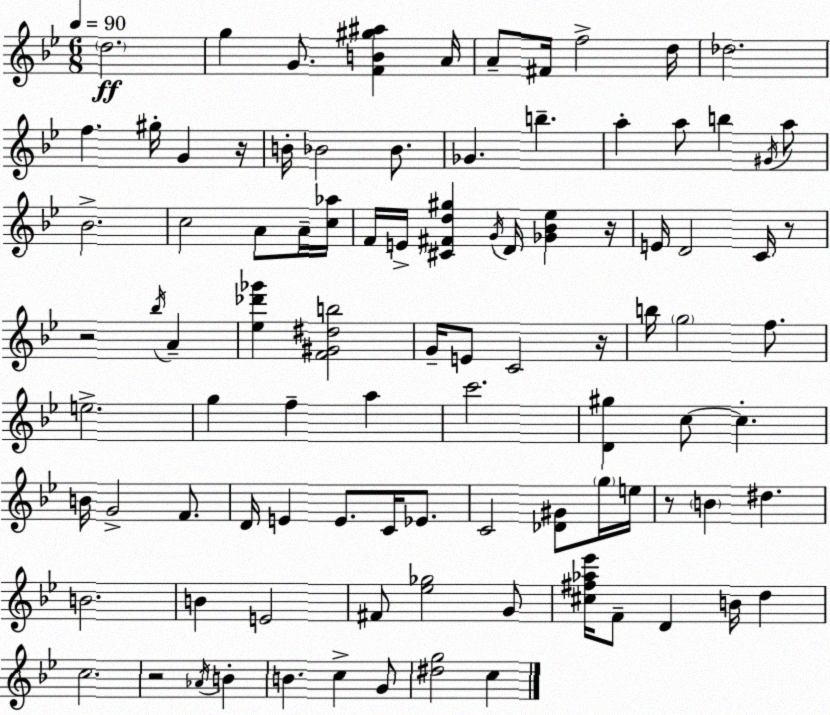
X:1
T:
M:6/8
L:1/8
Q:1/4=90
K:Gm
!ff!d6 | g2 G3/2 [F=B^g^a]2 =A/2 | !tenuto!A ^F/2 !accent!=f4 d/2 | _d6 |
f3 .^g/2 =G2 z/2 | .=B/2 _B4 _B3/2 | _G3 !tenuto!=b3 | .a2 a =b2 {/^G/2} a |
!accent!B6 | c4 A !tenuto!A/2 [c_a]/2 | F/2 !accent!=E/2 [^C^Fd^g]2 {/=G/2} D/2 [_GB_e]2 z/2 | =E/2 D4 C/2 z |
z4 {/b/2} !tenuto!A2 | [e_d'_g']2 [F^G^d=b]4 | !tenuto!G/2 =E C4 z/2 | =b/2 g4 f3/2 |
!accent!=e6 | g2 !tenuto!f2 a2 | c'6 | [D^g]2 c- .c3 |
=B/2 !accent!G4 F3/2 | D/2 =E2 =E3/2 C/2 _E3/2 | C4 [_D^G] =g/2 =e/2 | z =B2 ^d3 |
=B6 | =B2 =E4 | ^F [e_g]4 =G | [^c^f_ae']/2 !tenuto!=F D2 =B/2 d2 |
c6 | z4 {/_A/2} .=B2 | =B3 !accent!c2 G | [^dg]4 c2 |]